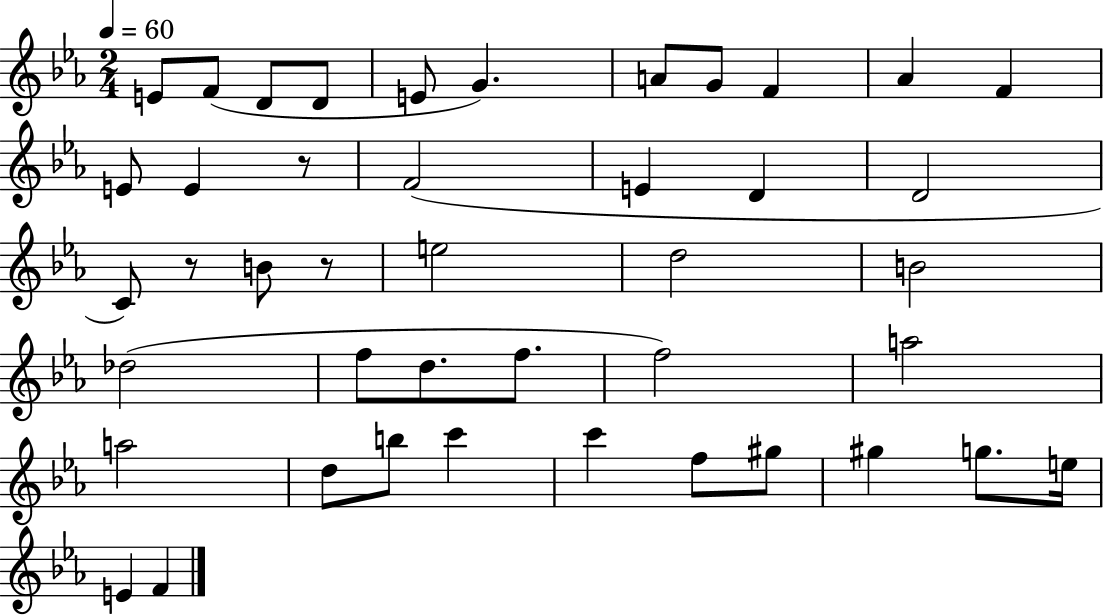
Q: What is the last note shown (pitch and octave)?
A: F4